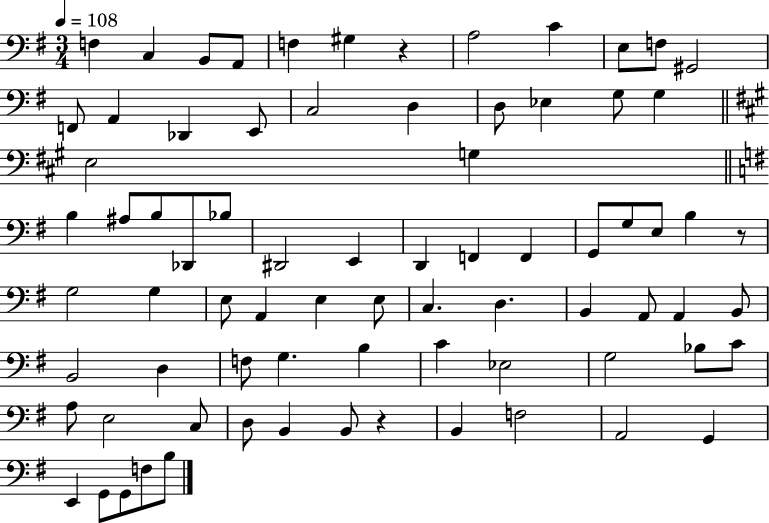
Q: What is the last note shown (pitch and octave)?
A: B3